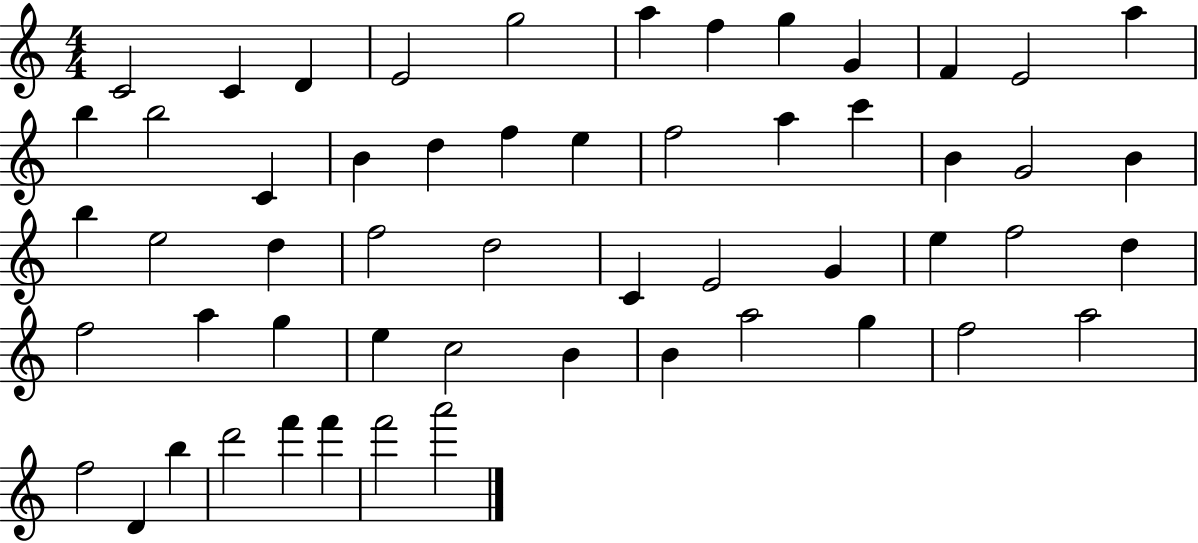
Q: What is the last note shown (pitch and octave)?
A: A6